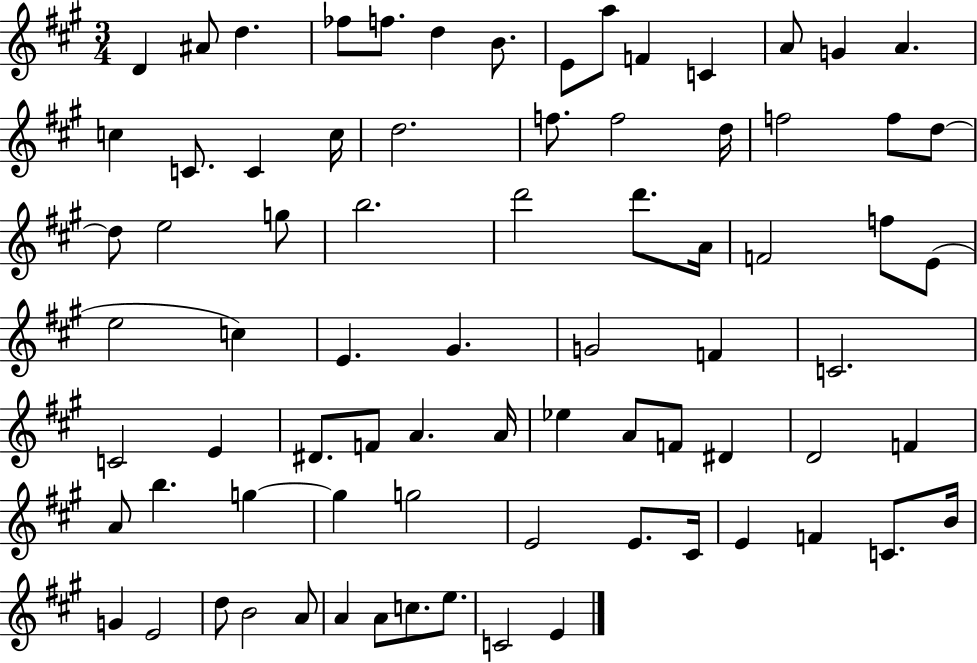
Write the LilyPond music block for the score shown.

{
  \clef treble
  \numericTimeSignature
  \time 3/4
  \key a \major
  d'4 ais'8 d''4. | fes''8 f''8. d''4 b'8. | e'8 a''8 f'4 c'4 | a'8 g'4 a'4. | \break c''4 c'8. c'4 c''16 | d''2. | f''8. f''2 d''16 | f''2 f''8 d''8~ | \break d''8 e''2 g''8 | b''2. | d'''2 d'''8. a'16 | f'2 f''8 e'8( | \break e''2 c''4) | e'4. gis'4. | g'2 f'4 | c'2. | \break c'2 e'4 | dis'8. f'8 a'4. a'16 | ees''4 a'8 f'8 dis'4 | d'2 f'4 | \break a'8 b''4. g''4~ | g''4 g''2 | e'2 e'8. cis'16 | e'4 f'4 c'8. b'16 | \break g'4 e'2 | d''8 b'2 a'8 | a'4 a'8 c''8. e''8. | c'2 e'4 | \break \bar "|."
}